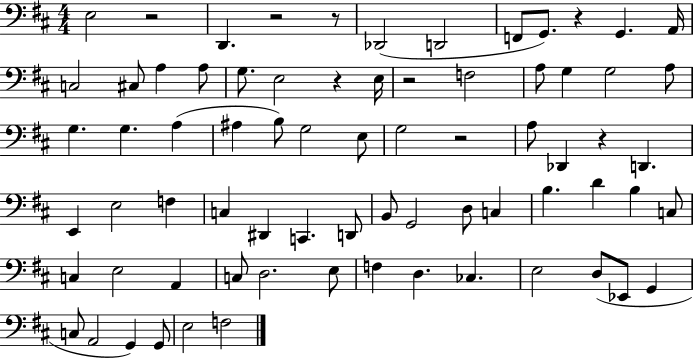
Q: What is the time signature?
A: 4/4